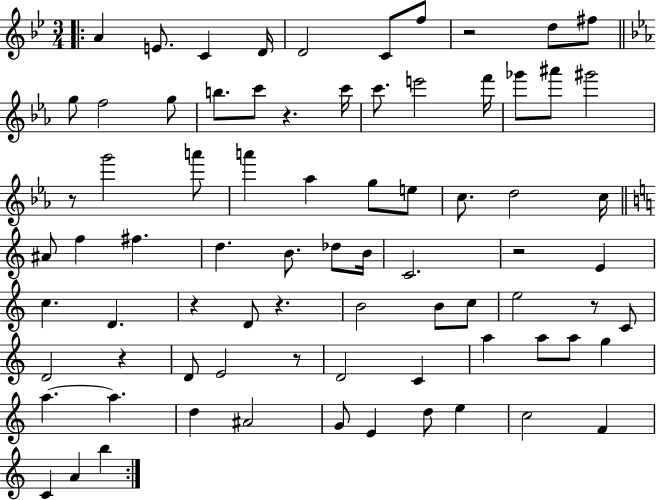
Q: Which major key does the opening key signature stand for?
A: Bb major